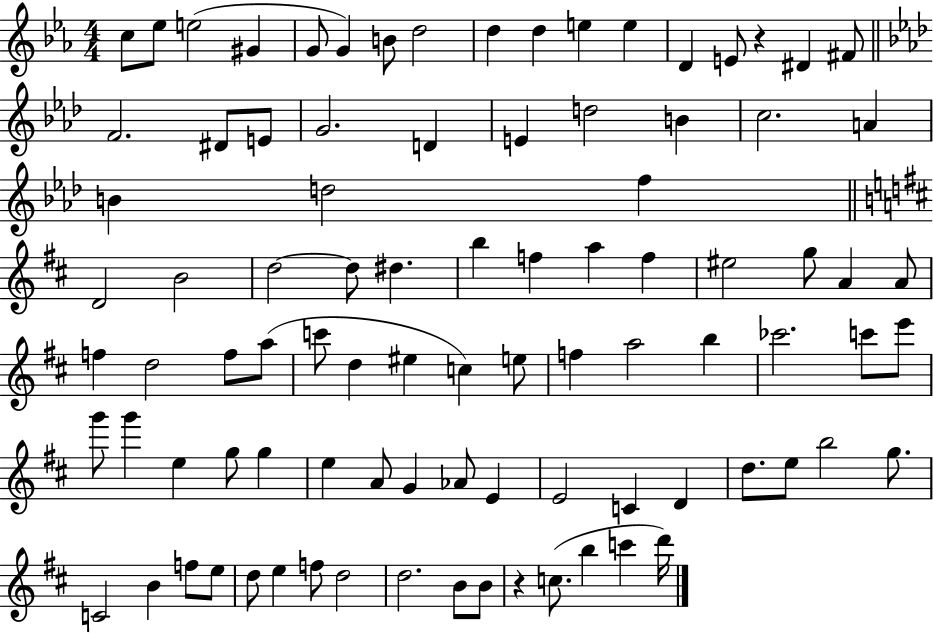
X:1
T:
M:4/4
L:1/8
K:Eb
c e (=e4 ^G2 | G G2) =B d4 | d2 d2 =e2 =e2 | D2 =E z2 ^D2 ^F ||
K:Fm
F6 ^D =E | G6 =D2 | =E2 =d4 =B2 | c6 =A2 |
=B2 =d4 f2 ||
K:Bm
D4 B4 | d4- d ^d3 | b2 =f2 a2 =f2 | ^e4 g A2 A |
=f2 d4 =f (a | =c' d2 ^e2 =c2) =e | =f2 a4 b2 | _c'6 =c' e' |
g' g'2 e2 g g2 | e2 A G2 _A E2 | E4 =C2 D2 | d3/2 e b4 g3/2 |
=C4 B2 =f e | d e2 =f d4 | d6 B B | z2 (=c3/2 b2 =c'2 d'/2) |]